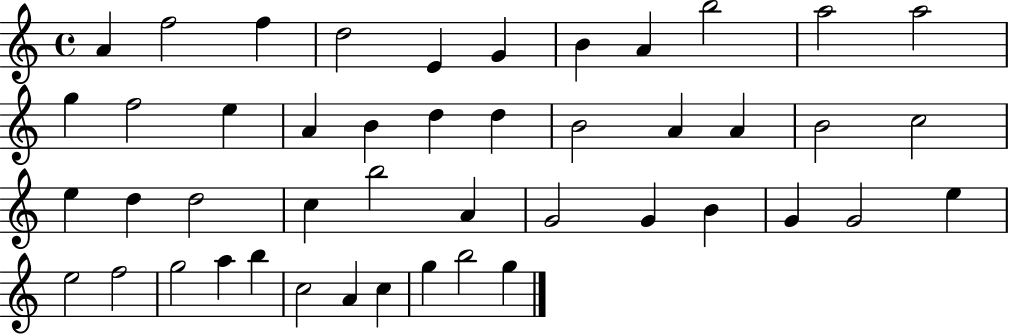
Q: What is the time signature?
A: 4/4